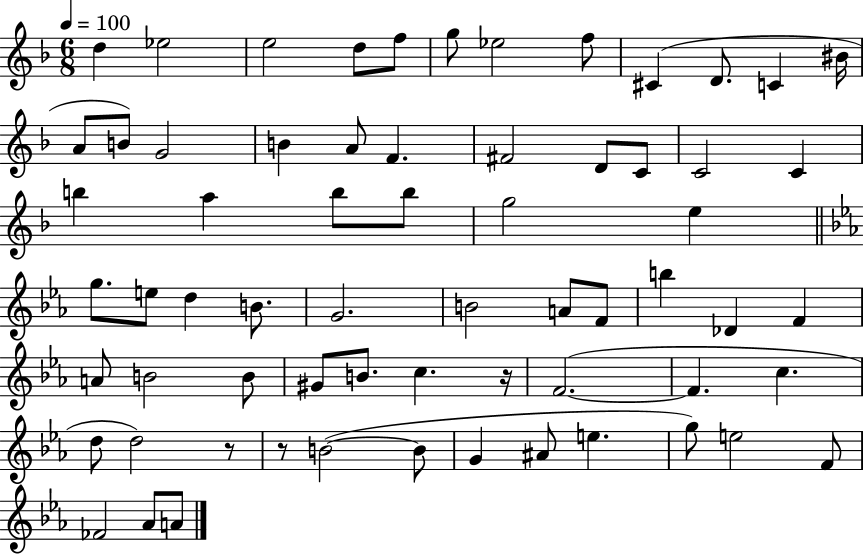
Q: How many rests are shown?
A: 3